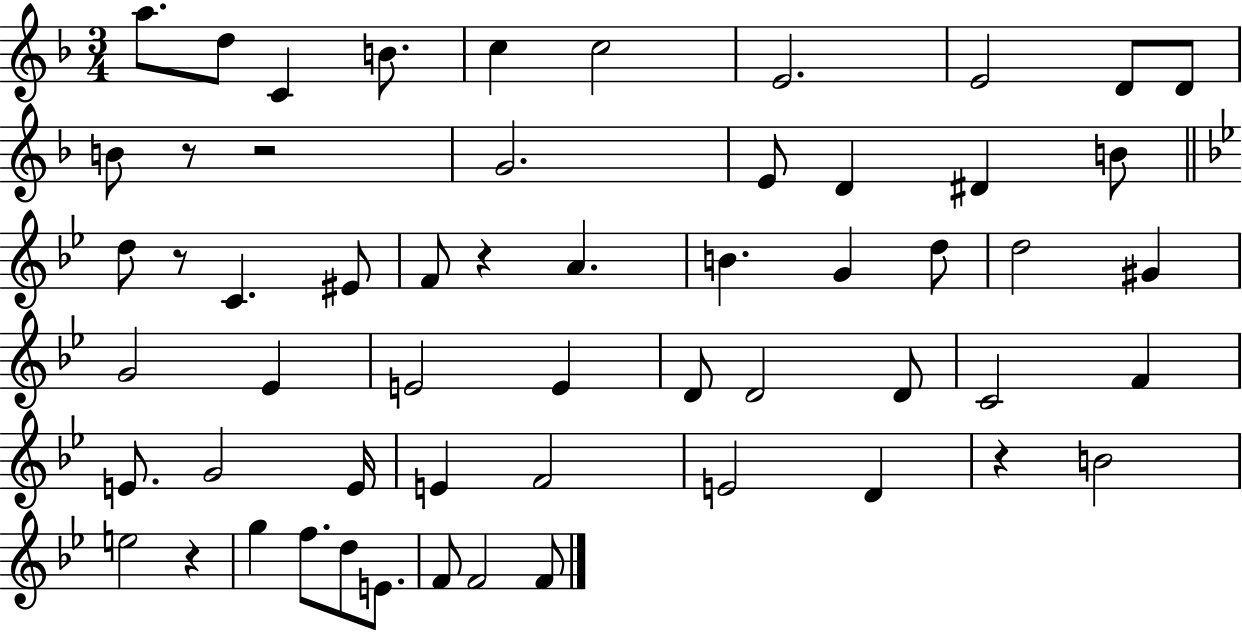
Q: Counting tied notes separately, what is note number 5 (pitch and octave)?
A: C5